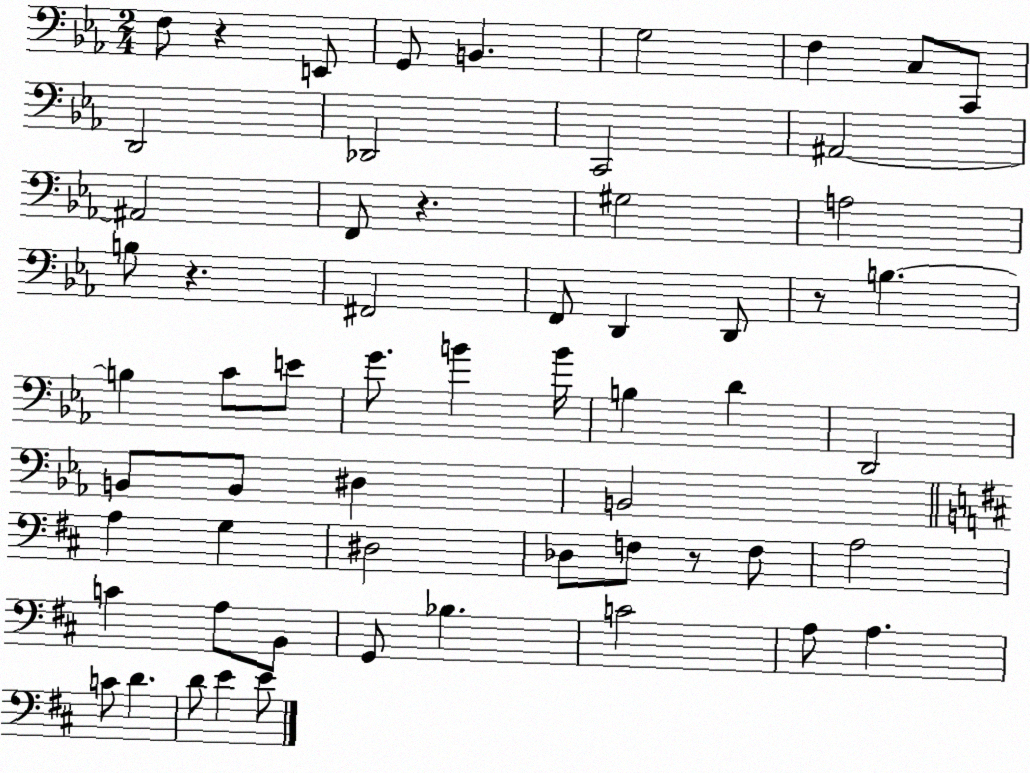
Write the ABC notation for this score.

X:1
T:
M:2/4
L:1/8
K:Eb clef=bass
F, z2 =E,, | G,, =B,,3 | G,4 | F,2 C, C,, |
D,,4 | _D,,4 | C,,4 | ^A,,4- |
^A,,4 | F,, z3 | ^G,4 | =A,4 |
=B, z3 | ^F,,4 | F,, D,,2 D,, | z =B,3- |
=B,2 C =E | G3/2 =B2 =B/2 | =B,2 D2 | D,,4 |
=B,, =B,, ^D,2 | =B,,4 ||
K:D clef=bass
A,2 G,2 | ^D,4 | _D, =F, z =F, | A,4 |
=C2 A, B,, | G,, _B,3 | =C4 | A, A,3 |
=C D3 | D E2 E |]